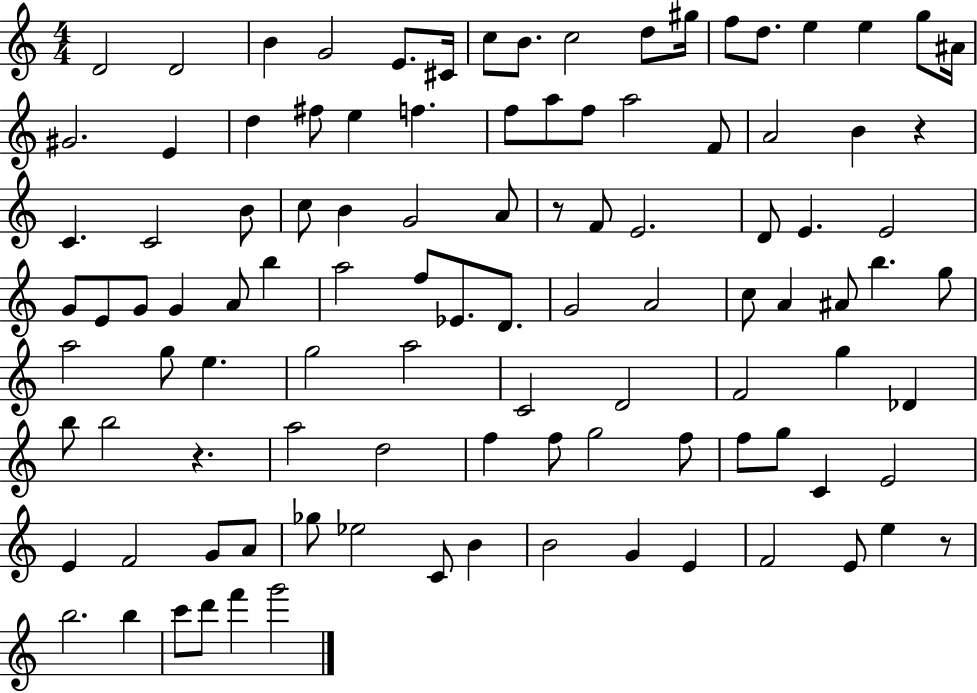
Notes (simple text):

D4/h D4/h B4/q G4/h E4/e. C#4/s C5/e B4/e. C5/h D5/e G#5/s F5/e D5/e. E5/q E5/q G5/e A#4/s G#4/h. E4/q D5/q F#5/e E5/q F5/q. F5/e A5/e F5/e A5/h F4/e A4/h B4/q R/q C4/q. C4/h B4/e C5/e B4/q G4/h A4/e R/e F4/e E4/h. D4/e E4/q. E4/h G4/e E4/e G4/e G4/q A4/e B5/q A5/h F5/e Eb4/e. D4/e. G4/h A4/h C5/e A4/q A#4/e B5/q. G5/e A5/h G5/e E5/q. G5/h A5/h C4/h D4/h F4/h G5/q Db4/q B5/e B5/h R/q. A5/h D5/h F5/q F5/e G5/h F5/e F5/e G5/e C4/q E4/h E4/q F4/h G4/e A4/e Gb5/e Eb5/h C4/e B4/q B4/h G4/q E4/q F4/h E4/e E5/q R/e B5/h. B5/q C6/e D6/e F6/q G6/h